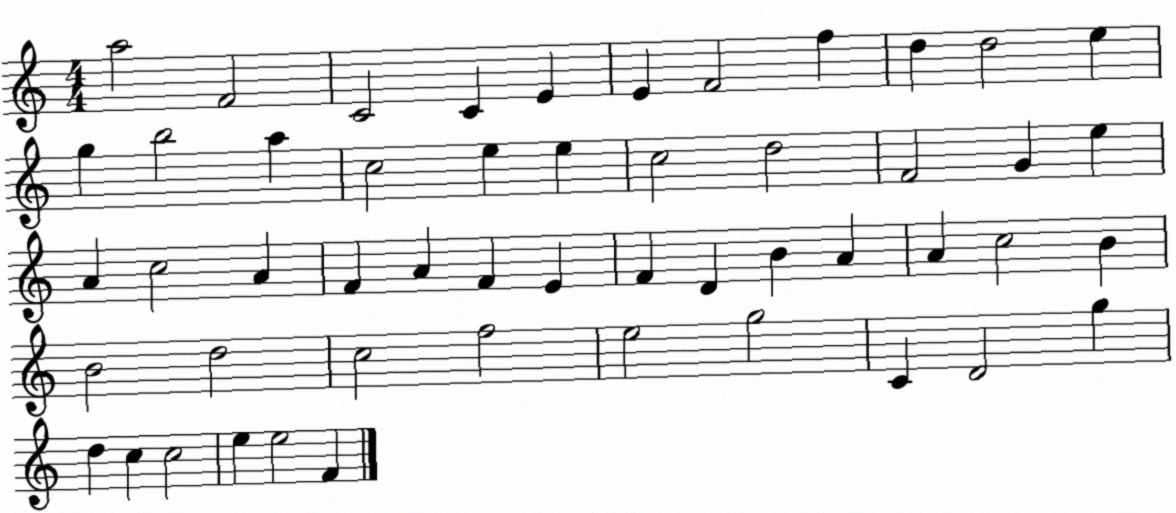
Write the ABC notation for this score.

X:1
T:
M:4/4
L:1/8
K:C
a4 F4 | C4 C2 E2 | E2 F4 f2 | d2 d4 e2 |
g2 b4 a2 | c4 e2 e2 | c4 d4 | F4 G2 e2 |
A2 c4 A2 | F2 A2 F2 E2 | F2 D2 B2 A2 | A2 c4 B2 |
B4 d4 | c4 f4 | e4 g4 | C2 D4 g2 |
d2 c2 c4 | e2 e4 F2 |]